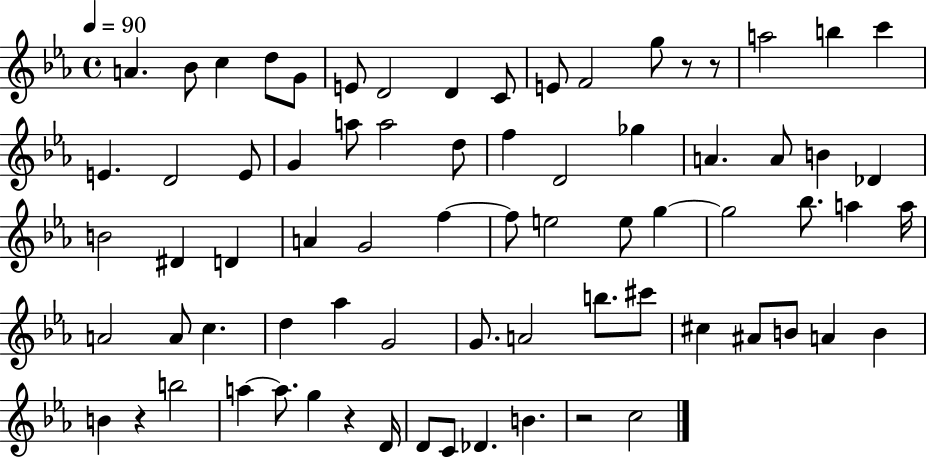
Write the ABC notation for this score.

X:1
T:
M:C
L:1/8
Q:1/4=90
K:Eb
=A3 B c2 d G | =E D4 D2 C | =E F4 g z z | =a4 =b2 c'2 |
=E3 D4 =E | G2 =a =a4 d | f2 D4 _g2 | =A3 =A =B2 _D2 |
=B4 ^D2 =D2 | =A2 G4 f2- | f =e4 =e g2- | g4 b3/2 =a2 =a/2 |
=A4 =A c3 | d2 a2 G4 | G3/2 =A4 =b3/2 ^c' | ^c2 ^A =B =A2 =B2 |
=B2 z2 =b4 | =a2- =a3/2 g2 z2 D/2 | D C _D3 =B3 | z4 c4 |]